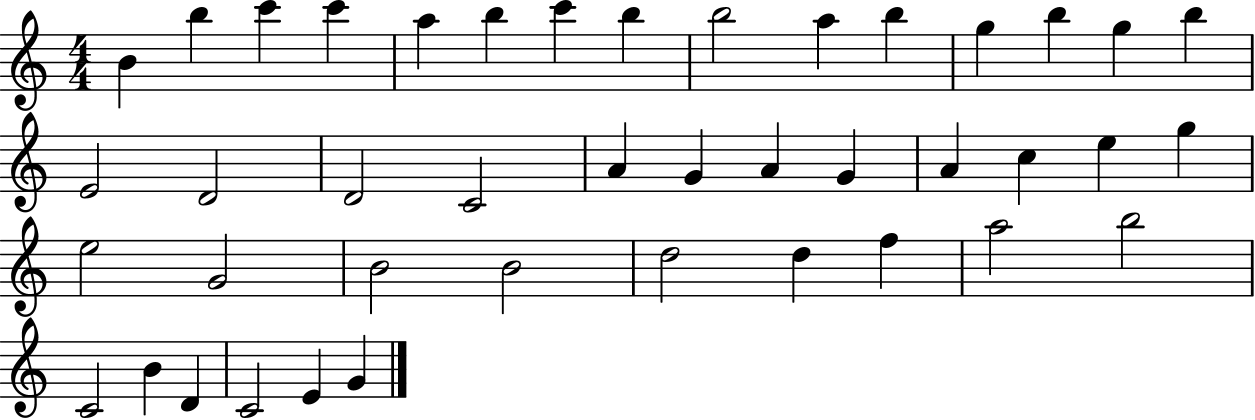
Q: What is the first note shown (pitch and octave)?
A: B4